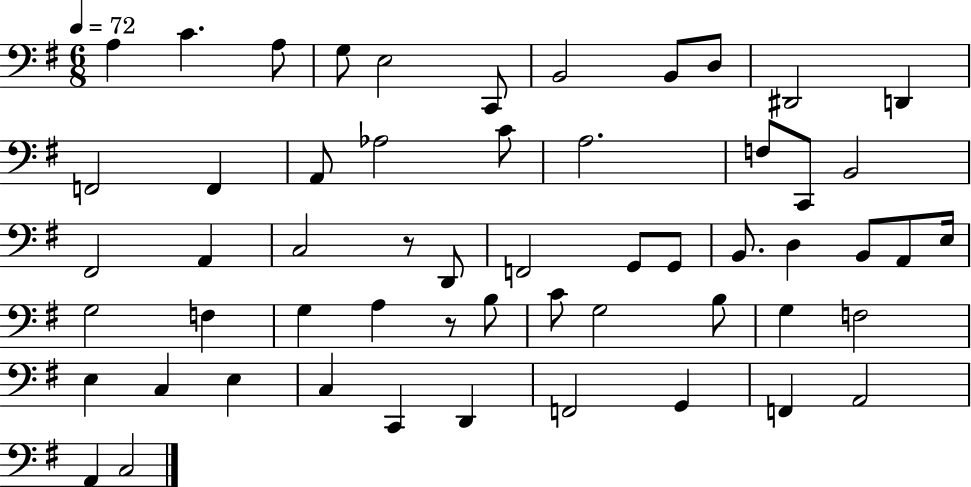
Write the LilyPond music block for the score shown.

{
  \clef bass
  \numericTimeSignature
  \time 6/8
  \key g \major
  \tempo 4 = 72
  a4 c'4. a8 | g8 e2 c,8 | b,2 b,8 d8 | dis,2 d,4 | \break f,2 f,4 | a,8 aes2 c'8 | a2. | f8 c,8 b,2 | \break fis,2 a,4 | c2 r8 d,8 | f,2 g,8 g,8 | b,8. d4 b,8 a,8 e16 | \break g2 f4 | g4 a4 r8 b8 | c'8 g2 b8 | g4 f2 | \break e4 c4 e4 | c4 c,4 d,4 | f,2 g,4 | f,4 a,2 | \break a,4 c2 | \bar "|."
}